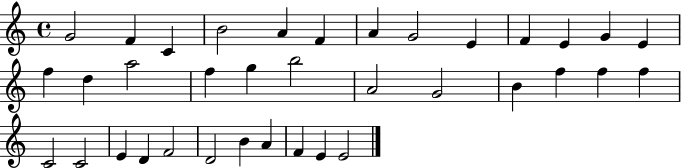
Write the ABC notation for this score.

X:1
T:
M:C
L:1/8
K:C
G4 F2 C2 | B4 A2 F2 | A2 G4 E2 | F2 E2 G2 E2 |
f2 d2 a4 | f2 g2 b4 | A4 G4 | B2 f2 f2 f2 |
C4 C4 | E2 D2 F4 | D4 B2 A2 | F2 E2 E4 |]